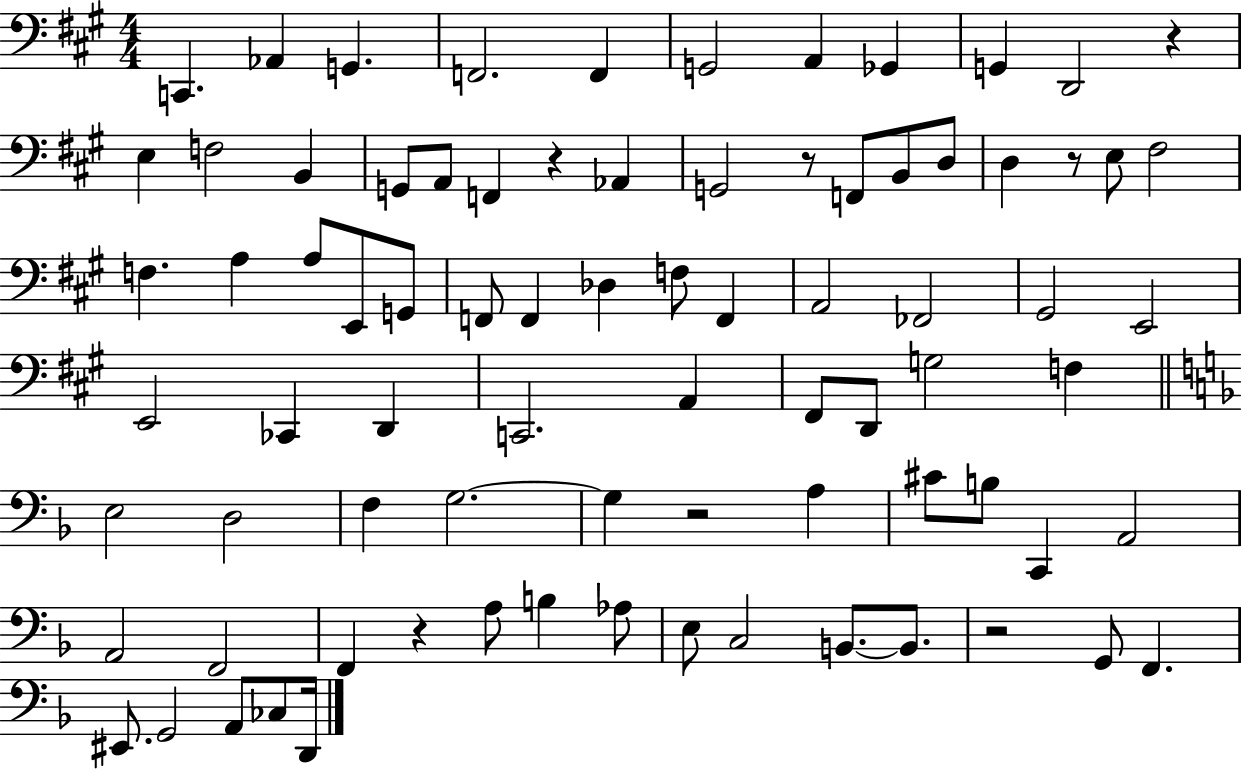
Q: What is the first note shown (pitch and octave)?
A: C2